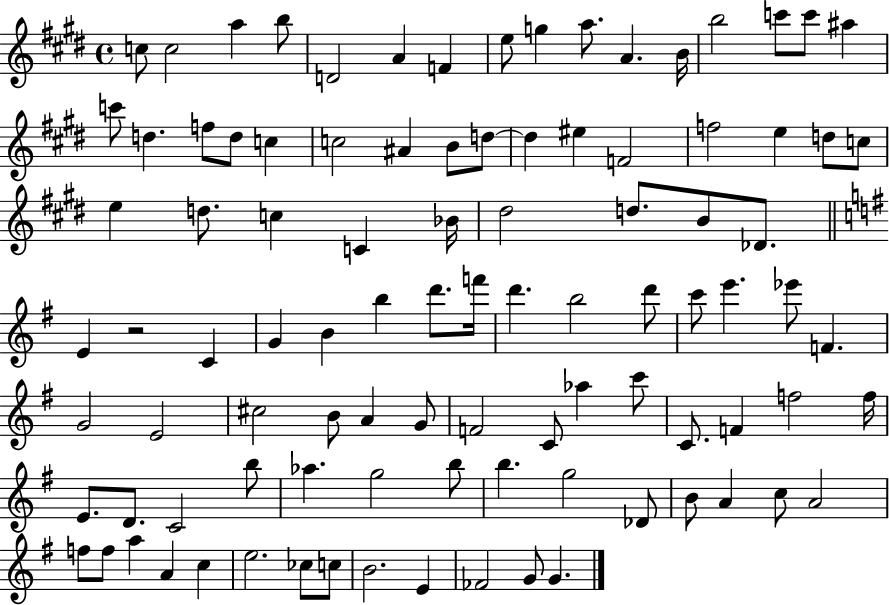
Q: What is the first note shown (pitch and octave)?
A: C5